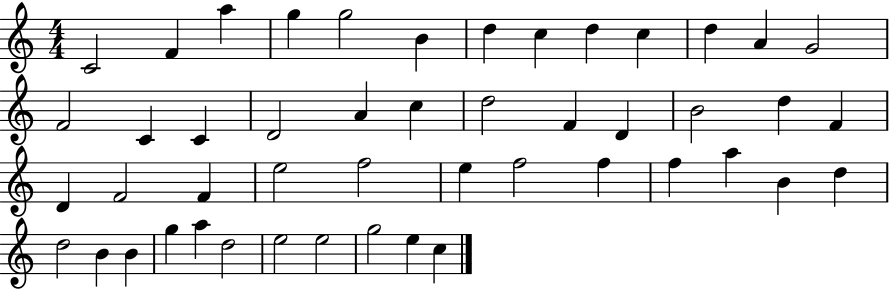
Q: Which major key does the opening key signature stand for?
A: C major